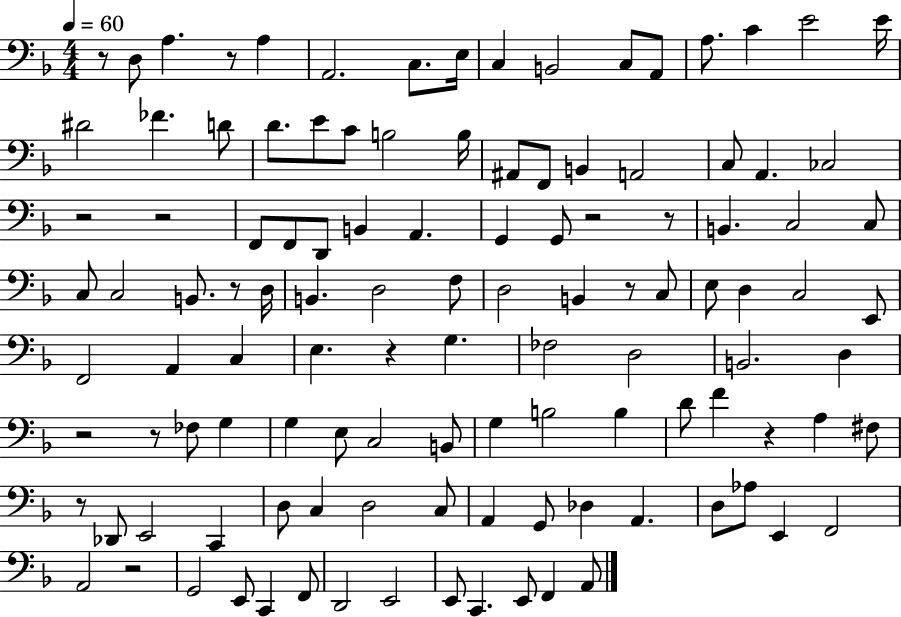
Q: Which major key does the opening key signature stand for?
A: F major